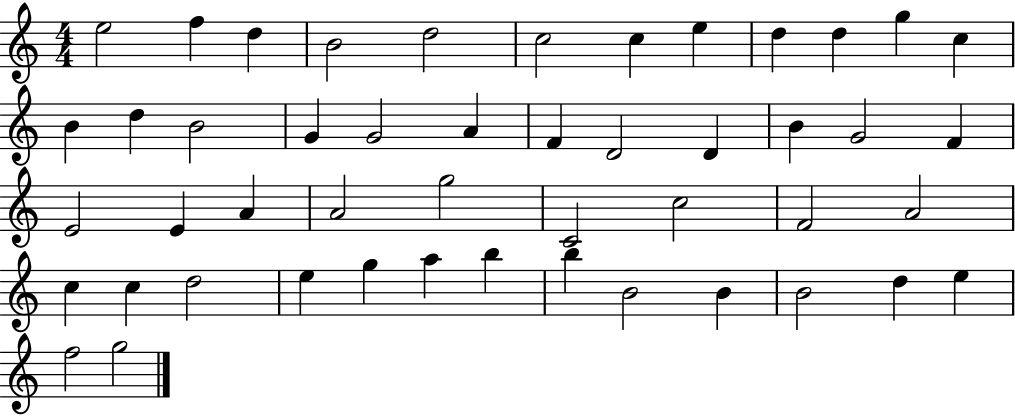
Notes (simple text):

E5/h F5/q D5/q B4/h D5/h C5/h C5/q E5/q D5/q D5/q G5/q C5/q B4/q D5/q B4/h G4/q G4/h A4/q F4/q D4/h D4/q B4/q G4/h F4/q E4/h E4/q A4/q A4/h G5/h C4/h C5/h F4/h A4/h C5/q C5/q D5/h E5/q G5/q A5/q B5/q B5/q B4/h B4/q B4/h D5/q E5/q F5/h G5/h